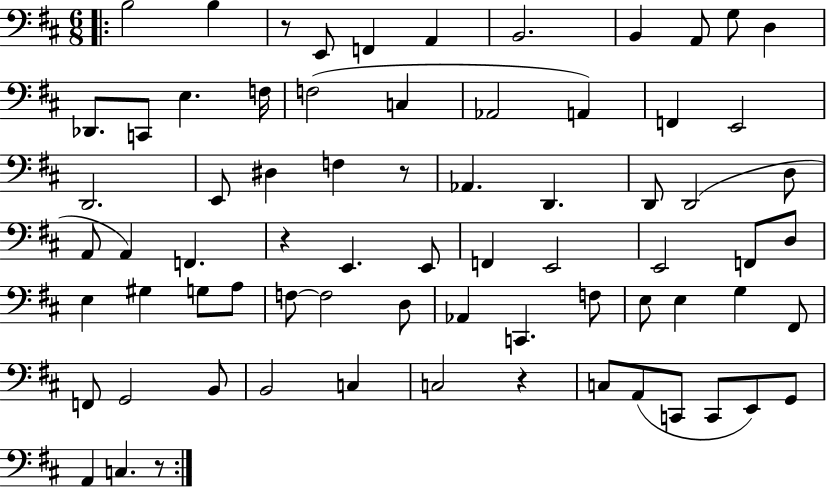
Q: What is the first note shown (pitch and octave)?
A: B3